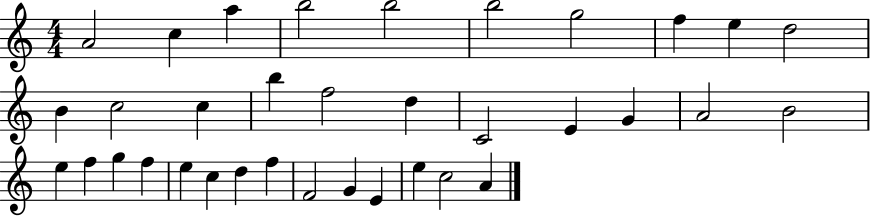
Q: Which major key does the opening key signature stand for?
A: C major